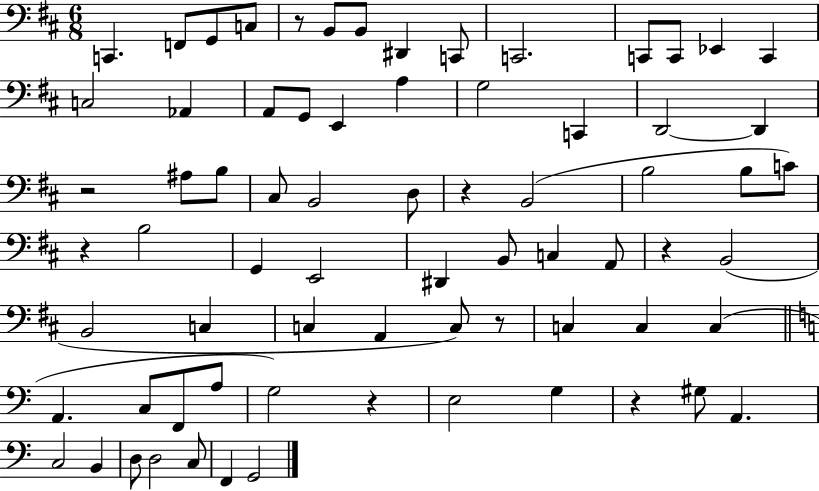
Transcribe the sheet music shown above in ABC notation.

X:1
T:
M:6/8
L:1/8
K:D clef=bass
=C,,3 =F,, G,, =C, | z B,, B,, ^D,,2 =C,, | =C,,6 | =C,, =C,, _E,,2 =C,,2 |
=C,4 _A,,2 | A,, G,, E,,2 A,2 | G,4 =C,,2 | D,,4- D,,2 |
z4 ^A, B, | C, B,,4 D, | z2 (B,,4 | B,4 B, =C) |
z2 B,4 | G,,2 E,,4 | ^D,,2 B,, =C,2 A,, | z2 (B,,4 |
B,,4 =C,2 | =C,2 A,,2 =C,) z | =C,2 =C,2 (=C,2 ||
K:C clef=bass
A,,3 C, F,, A, | G,4) z2 | E,4 G,2 | z2 ^G, A,,3 |
C,4 B,,2 | D, D,4 C, | F,,2 G,,4 |]